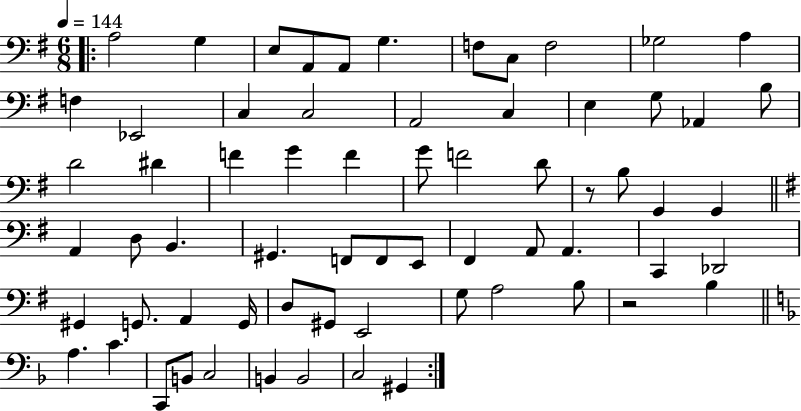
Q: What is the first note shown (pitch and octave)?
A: A3